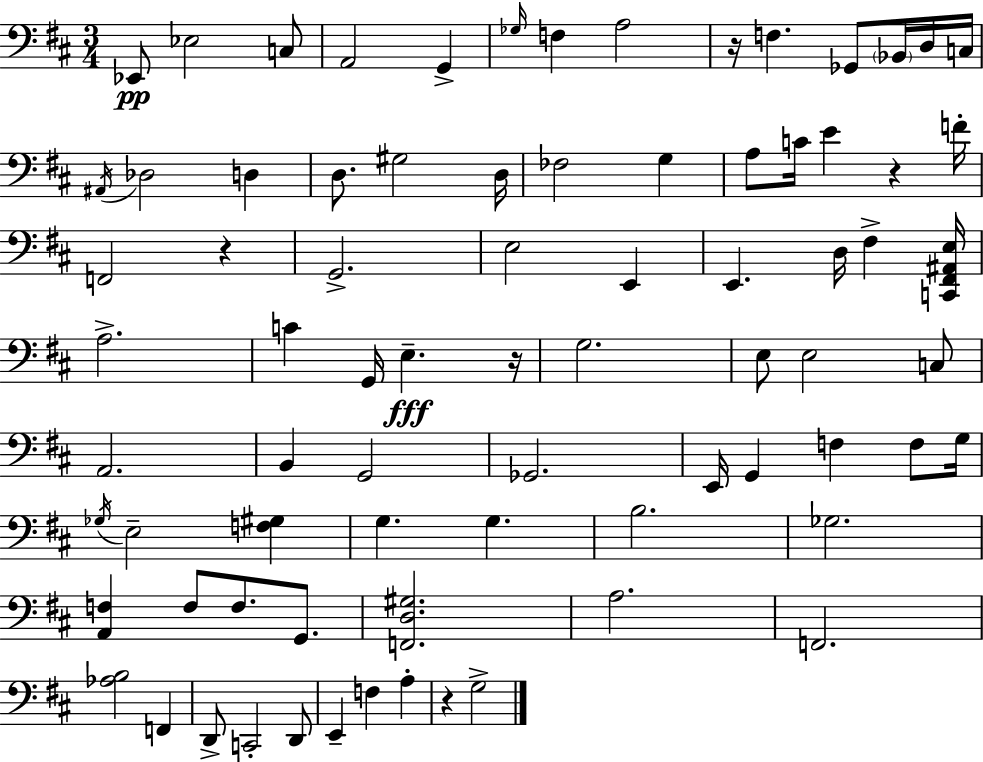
Eb2/e Eb3/h C3/e A2/h G2/q {Gb3/s} F3/q A3/h R/s F3/q. Gb2/e Bb2/s D3/s C3/s {A#2/s} Db3/h D3/q D3/e. G#3/h D3/s Fb3/h G3/q A3/e C4/s E4/q R/q F4/s F2/h R/q G2/h. E3/h E2/q E2/q. D3/s F#3/q [C2,F#2,A#2,E3]/s A3/h. C4/q G2/s E3/q. R/s G3/h. E3/e E3/h C3/e A2/h. B2/q G2/h Gb2/h. E2/s G2/q F3/q F3/e G3/s {Gb3/s} E3/h [F3,G#3]/q G3/q. G3/q. B3/h. Gb3/h. [A2,F3]/q F3/e F3/e. G2/e. [F2,D3,G#3]/h. A3/h. F2/h. [Ab3,B3]/h F2/q D2/e C2/h D2/e E2/q F3/q A3/q R/q G3/h